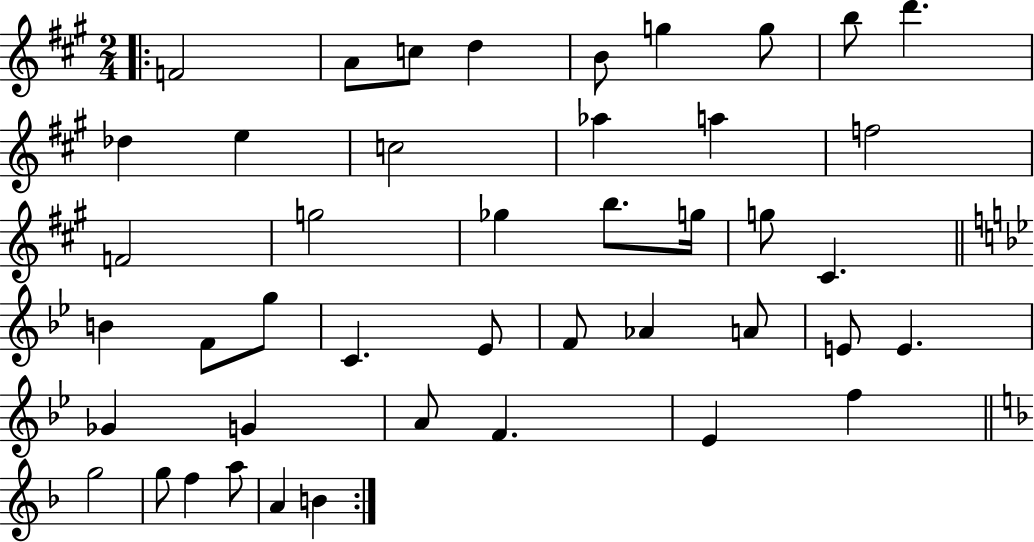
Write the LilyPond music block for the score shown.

{
  \clef treble
  \numericTimeSignature
  \time 2/4
  \key a \major
  \repeat volta 2 { \bar ".|:" f'2 | a'8 c''8 d''4 | b'8 g''4 g''8 | b''8 d'''4. | \break des''4 e''4 | c''2 | aes''4 a''4 | f''2 | \break f'2 | g''2 | ges''4 b''8. g''16 | g''8 cis'4. | \break \bar "||" \break \key bes \major b'4 f'8 g''8 | c'4. ees'8 | f'8 aes'4 a'8 | e'8 e'4. | \break ges'4 g'4 | a'8 f'4. | ees'4 f''4 | \bar "||" \break \key f \major g''2 | g''8 f''4 a''8 | a'4 b'4 | }
}